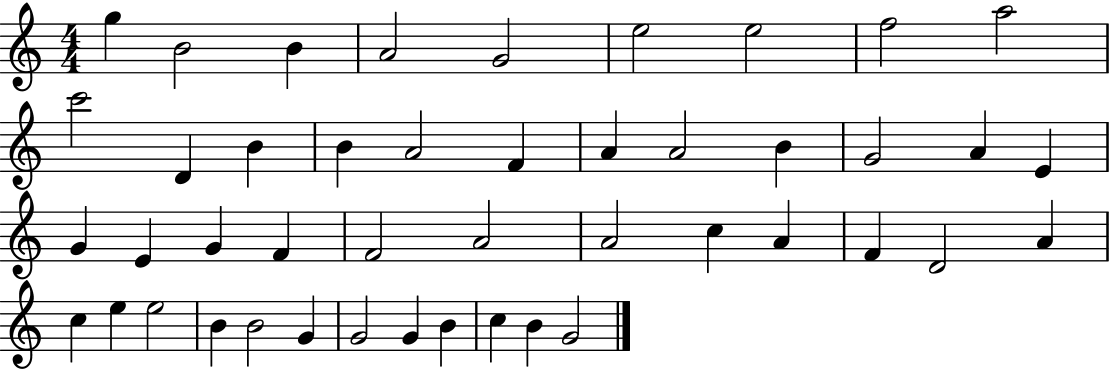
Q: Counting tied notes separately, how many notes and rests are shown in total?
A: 45